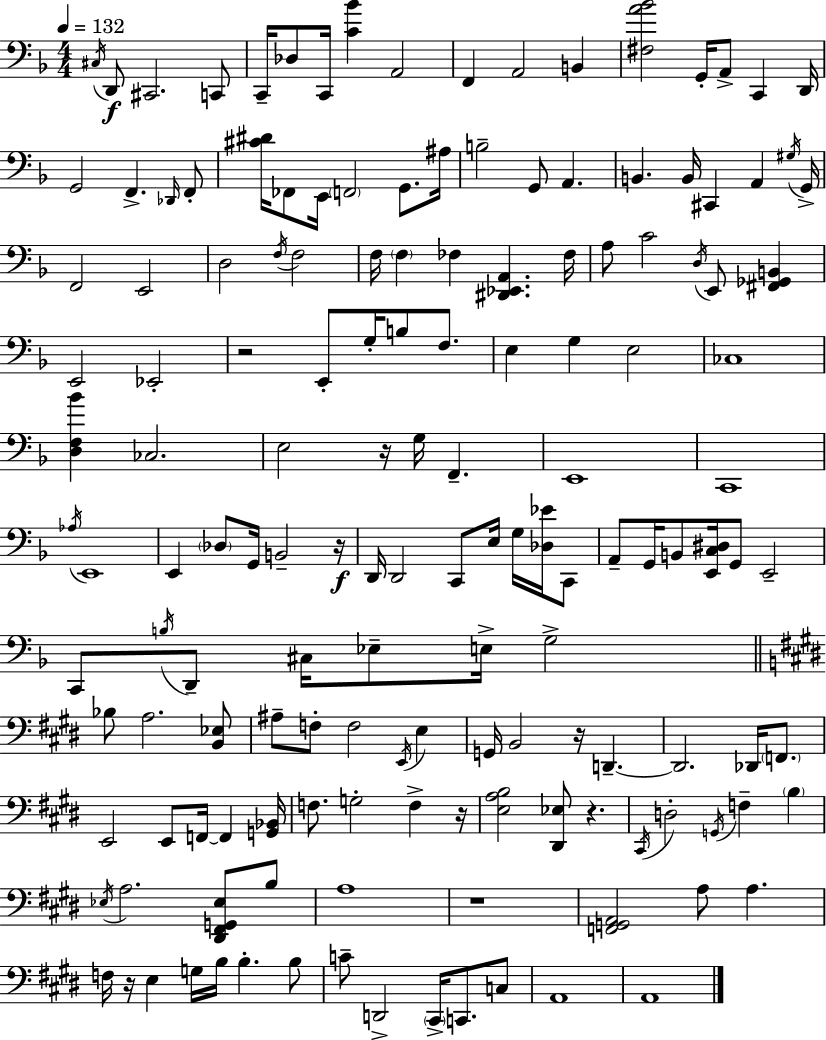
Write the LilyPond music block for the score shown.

{
  \clef bass
  \numericTimeSignature
  \time 4/4
  \key d \minor
  \tempo 4 = 132
  \acciaccatura { cis16 }\f d,8 cis,2. c,8 | c,16-- des8 c,16 <c' bes'>4 a,2 | f,4 a,2 b,4 | <fis a' bes'>2 g,16-. a,8-> c,4 d,16 | \break g,2 f,4.-> \grace { des,16 } f,8-. | <cis' dis'>16 fes,8 e,16 \parenthesize f,2 g,8. ais16 | b2-- g,8 a,4. | b,4. b,16 cis,4 a,4 \acciaccatura { gis16 } g,16-> | \break f,2 e,2 | d2 \acciaccatura { f16 } f2 | f16 \parenthesize f4 fes4 <dis, ees, a,>4. fes16 | a8 c'2 \acciaccatura { d16 } e,8 <fis, ges, b,>4 | \break e,2 ees,2-. | r2 e,8-. g16-. b8 f8. | e4 g4 e2 | ces1 | \break <d f bes'>4 ces2. | e2 r16 g16 f,4.-- | e,1 | c,1 | \break \acciaccatura { aes16 } e,1 | e,4 \parenthesize des8 g,16 b,2-- r16\f | d,16 d,2 c,8 e16 g16 <des ees'>16 c,8 | a,8-- g,16 b,8 <e, c dis>16 g,8 e,2-- | \break c,8 \acciaccatura { b16 } d,8-- cis16 ees8-- e16-> g2-> | \bar "||" \break \key e \major bes8 a2. <b, ees>8 | ais8-- f8-. f2 \acciaccatura { e,16 } e4 | g,16 b,2 r16 d,4.--~ | d,2. des,16 \parenthesize f,8. | \break e,2 e,8 f,16~ f,4 <g, bes,>16 | f8. g2-. f4-> r16 | <e a b>2 <dis, ees>8 r4. | \acciaccatura { cis,16 } d2-. \acciaccatura { g,16 } f4-- \parenthesize b4 | \break \acciaccatura { ees16 } a2. <dis, fis, g, ees>8 b8 | a1 | r1 | <f, g, a,>2 a8 a4. | \break f16 r16 e4 g16 b16 b4.-. b8 | c'8-- d,2-> \parenthesize cis,16-> c,8. c8 | a,1 | a,1 | \break \bar "|."
}